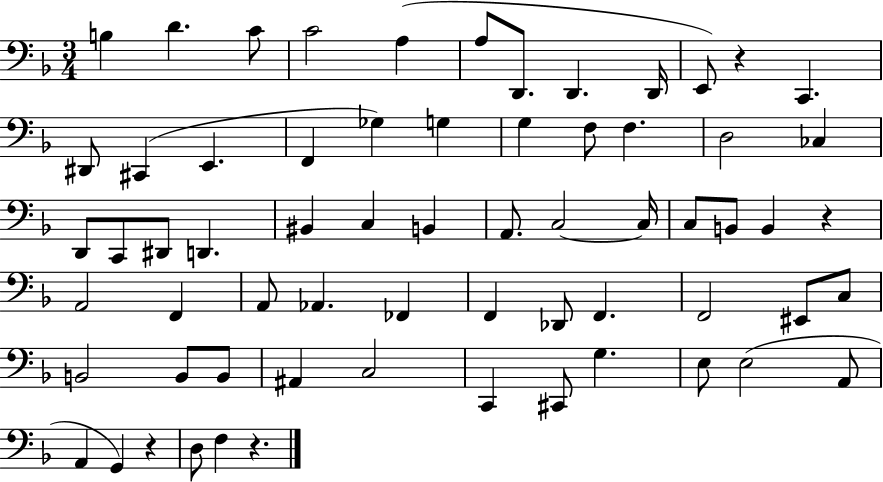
{
  \clef bass
  \numericTimeSignature
  \time 3/4
  \key f \major
  b4 d'4. c'8 | c'2 a4( | a8 d,8. d,4. d,16 | e,8) r4 c,4. | \break dis,8 cis,4( e,4. | f,4 ges4) g4 | g4 f8 f4. | d2 ces4 | \break d,8 c,8 dis,8 d,4. | bis,4 c4 b,4 | a,8. c2~ c16 | c8 b,8 b,4 r4 | \break a,2 f,4 | a,8 aes,4. fes,4 | f,4 des,8 f,4. | f,2 eis,8 c8 | \break b,2 b,8 b,8 | ais,4 c2 | c,4 cis,8 g4. | e8 e2( a,8 | \break a,4 g,4) r4 | d8 f4 r4. | \bar "|."
}